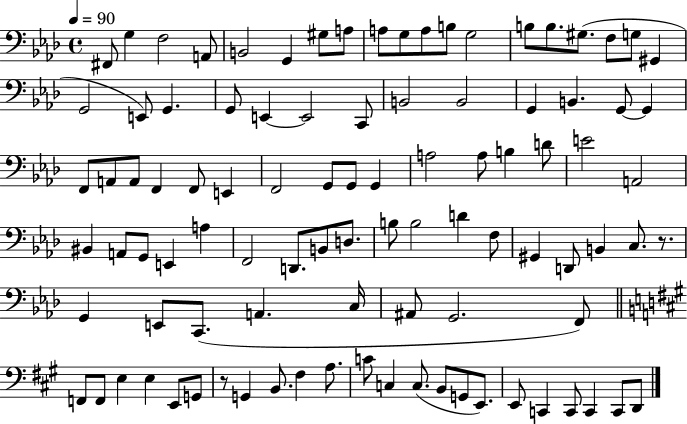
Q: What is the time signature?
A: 4/4